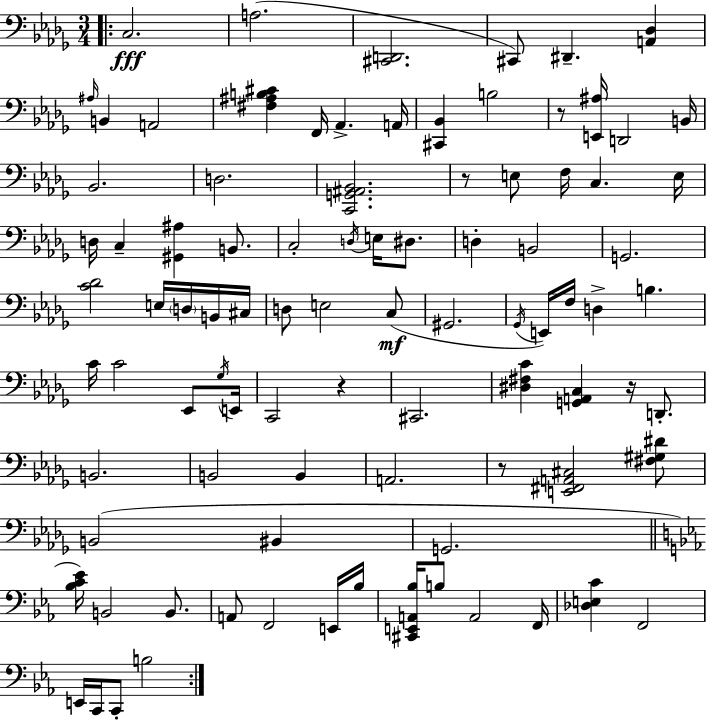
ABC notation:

X:1
T:
M:3/4
L:1/8
K:Bbm clef=bass
|: !fff!C,6 | (=A,6 | [^C,,=D,,]6 | ^C,,) !tenuto!^D,,3 [=A,,_D,]2 |
{^A,/2} =B,,2 =A,,4 | [^F,^A,=B,^C]2 =F,,/2 !accent!_A,,3 =A,,/2 | [^C,,B,,]2 =B,4 | z [=E,,^A,]/2 =D,,4 =B,,/2 |
B,,6 | =D,6 | [C,,=G,,^A,,B,,]6 | z =E, F,/2 C,3 =E,/2 |
=D,/2 !tenuto!C,2 [^G,,^A,]2 =B,,3/2 | .C,4 {/=D,/2} =E,/2 ^D,3/2 | .=D,2 =B,,4 | =G,,6 |
[CD]4 =E,/2 =D,/2 =B,,/2 ^C,/2 | =D, =E,4 (!mf!C, | ^G,,6 | {/G,,/2} =E,,/2) F,/2 !accent!=D,2 =B,3 |
C/2 C4 E,, {/G,/2} =E,,/2 | C,,4 z2 | ^C,,6 | [^D,^F,C]2 [=G,,=A,,C,]2 z/2 .=D,,3/2 |
=B,,6 | =B,,4 =B,,2 | =A,,6 | z [=E,,^F,,=A,,^C,]4 [^F,^G,^D] |
(=B,,4 ^B,,2 | =G,,6 ||
K:Eb clef=bass
[B,CE]/2) =B,,4 =B,,3/2 | =A,, F,,4 =E,,/2 B,/2 | [^C,,=E,,=A,,B,]/2 =B, =A,,4 F,,/2 | [_D,=E,C]2 F,,4 |
=E,,/2 C,,/2 .C,, =B,4 :|